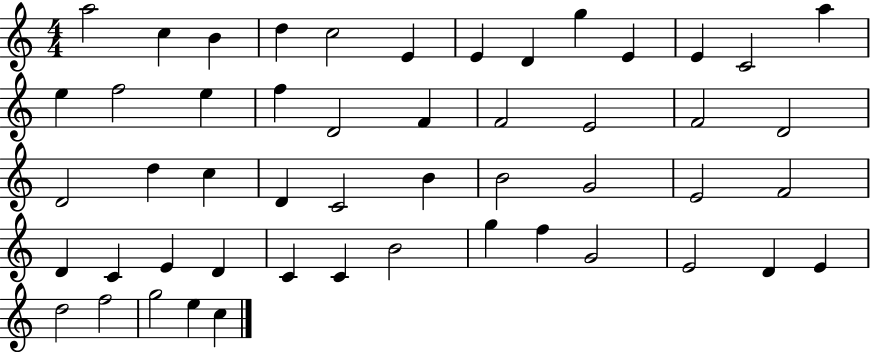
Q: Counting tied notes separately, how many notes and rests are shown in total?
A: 51